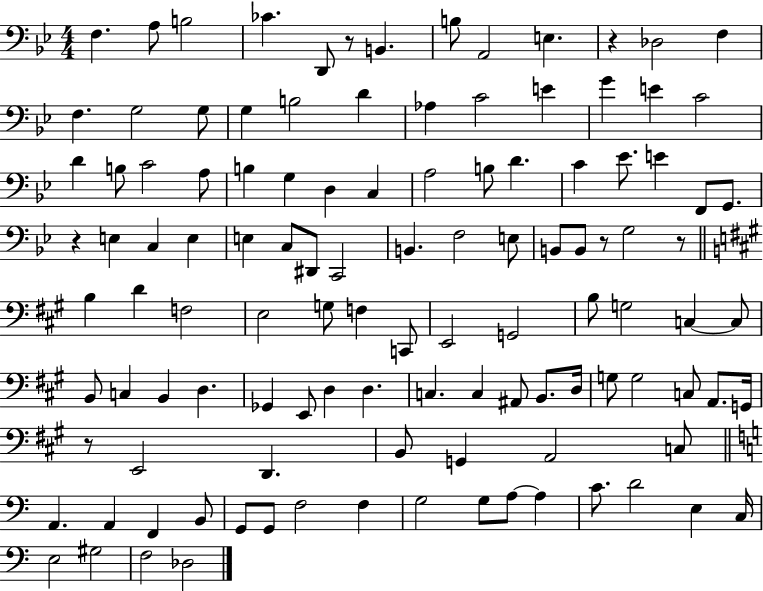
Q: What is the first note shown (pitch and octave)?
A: F3